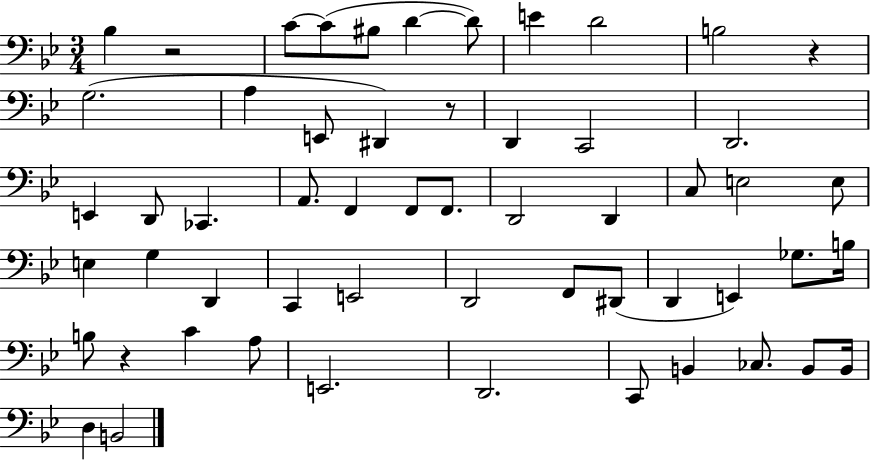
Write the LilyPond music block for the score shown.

{
  \clef bass
  \numericTimeSignature
  \time 3/4
  \key bes \major
  bes4 r2 | c'8~ c'8( bis8 d'4~ d'8) | e'4 d'2 | b2 r4 | \break g2.( | a4 e,8 dis,4) r8 | d,4 c,2 | d,2. | \break e,4 d,8 ces,4. | a,8. f,4 f,8 f,8. | d,2 d,4 | c8 e2 e8 | \break e4 g4 d,4 | c,4 e,2 | d,2 f,8 dis,8( | d,4 e,4) ges8. b16 | \break b8 r4 c'4 a8 | e,2. | d,2. | c,8 b,4 ces8. b,8 b,16 | \break d4 b,2 | \bar "|."
}